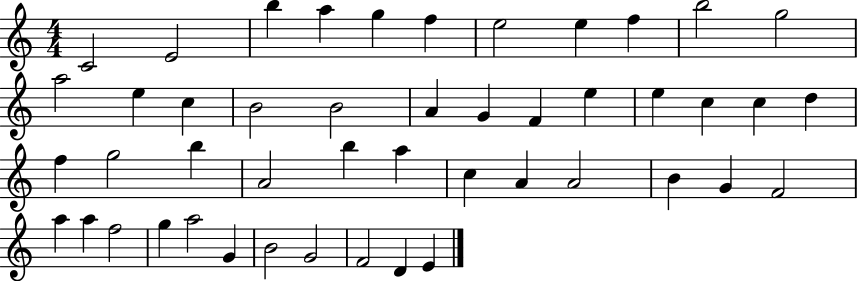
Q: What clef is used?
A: treble